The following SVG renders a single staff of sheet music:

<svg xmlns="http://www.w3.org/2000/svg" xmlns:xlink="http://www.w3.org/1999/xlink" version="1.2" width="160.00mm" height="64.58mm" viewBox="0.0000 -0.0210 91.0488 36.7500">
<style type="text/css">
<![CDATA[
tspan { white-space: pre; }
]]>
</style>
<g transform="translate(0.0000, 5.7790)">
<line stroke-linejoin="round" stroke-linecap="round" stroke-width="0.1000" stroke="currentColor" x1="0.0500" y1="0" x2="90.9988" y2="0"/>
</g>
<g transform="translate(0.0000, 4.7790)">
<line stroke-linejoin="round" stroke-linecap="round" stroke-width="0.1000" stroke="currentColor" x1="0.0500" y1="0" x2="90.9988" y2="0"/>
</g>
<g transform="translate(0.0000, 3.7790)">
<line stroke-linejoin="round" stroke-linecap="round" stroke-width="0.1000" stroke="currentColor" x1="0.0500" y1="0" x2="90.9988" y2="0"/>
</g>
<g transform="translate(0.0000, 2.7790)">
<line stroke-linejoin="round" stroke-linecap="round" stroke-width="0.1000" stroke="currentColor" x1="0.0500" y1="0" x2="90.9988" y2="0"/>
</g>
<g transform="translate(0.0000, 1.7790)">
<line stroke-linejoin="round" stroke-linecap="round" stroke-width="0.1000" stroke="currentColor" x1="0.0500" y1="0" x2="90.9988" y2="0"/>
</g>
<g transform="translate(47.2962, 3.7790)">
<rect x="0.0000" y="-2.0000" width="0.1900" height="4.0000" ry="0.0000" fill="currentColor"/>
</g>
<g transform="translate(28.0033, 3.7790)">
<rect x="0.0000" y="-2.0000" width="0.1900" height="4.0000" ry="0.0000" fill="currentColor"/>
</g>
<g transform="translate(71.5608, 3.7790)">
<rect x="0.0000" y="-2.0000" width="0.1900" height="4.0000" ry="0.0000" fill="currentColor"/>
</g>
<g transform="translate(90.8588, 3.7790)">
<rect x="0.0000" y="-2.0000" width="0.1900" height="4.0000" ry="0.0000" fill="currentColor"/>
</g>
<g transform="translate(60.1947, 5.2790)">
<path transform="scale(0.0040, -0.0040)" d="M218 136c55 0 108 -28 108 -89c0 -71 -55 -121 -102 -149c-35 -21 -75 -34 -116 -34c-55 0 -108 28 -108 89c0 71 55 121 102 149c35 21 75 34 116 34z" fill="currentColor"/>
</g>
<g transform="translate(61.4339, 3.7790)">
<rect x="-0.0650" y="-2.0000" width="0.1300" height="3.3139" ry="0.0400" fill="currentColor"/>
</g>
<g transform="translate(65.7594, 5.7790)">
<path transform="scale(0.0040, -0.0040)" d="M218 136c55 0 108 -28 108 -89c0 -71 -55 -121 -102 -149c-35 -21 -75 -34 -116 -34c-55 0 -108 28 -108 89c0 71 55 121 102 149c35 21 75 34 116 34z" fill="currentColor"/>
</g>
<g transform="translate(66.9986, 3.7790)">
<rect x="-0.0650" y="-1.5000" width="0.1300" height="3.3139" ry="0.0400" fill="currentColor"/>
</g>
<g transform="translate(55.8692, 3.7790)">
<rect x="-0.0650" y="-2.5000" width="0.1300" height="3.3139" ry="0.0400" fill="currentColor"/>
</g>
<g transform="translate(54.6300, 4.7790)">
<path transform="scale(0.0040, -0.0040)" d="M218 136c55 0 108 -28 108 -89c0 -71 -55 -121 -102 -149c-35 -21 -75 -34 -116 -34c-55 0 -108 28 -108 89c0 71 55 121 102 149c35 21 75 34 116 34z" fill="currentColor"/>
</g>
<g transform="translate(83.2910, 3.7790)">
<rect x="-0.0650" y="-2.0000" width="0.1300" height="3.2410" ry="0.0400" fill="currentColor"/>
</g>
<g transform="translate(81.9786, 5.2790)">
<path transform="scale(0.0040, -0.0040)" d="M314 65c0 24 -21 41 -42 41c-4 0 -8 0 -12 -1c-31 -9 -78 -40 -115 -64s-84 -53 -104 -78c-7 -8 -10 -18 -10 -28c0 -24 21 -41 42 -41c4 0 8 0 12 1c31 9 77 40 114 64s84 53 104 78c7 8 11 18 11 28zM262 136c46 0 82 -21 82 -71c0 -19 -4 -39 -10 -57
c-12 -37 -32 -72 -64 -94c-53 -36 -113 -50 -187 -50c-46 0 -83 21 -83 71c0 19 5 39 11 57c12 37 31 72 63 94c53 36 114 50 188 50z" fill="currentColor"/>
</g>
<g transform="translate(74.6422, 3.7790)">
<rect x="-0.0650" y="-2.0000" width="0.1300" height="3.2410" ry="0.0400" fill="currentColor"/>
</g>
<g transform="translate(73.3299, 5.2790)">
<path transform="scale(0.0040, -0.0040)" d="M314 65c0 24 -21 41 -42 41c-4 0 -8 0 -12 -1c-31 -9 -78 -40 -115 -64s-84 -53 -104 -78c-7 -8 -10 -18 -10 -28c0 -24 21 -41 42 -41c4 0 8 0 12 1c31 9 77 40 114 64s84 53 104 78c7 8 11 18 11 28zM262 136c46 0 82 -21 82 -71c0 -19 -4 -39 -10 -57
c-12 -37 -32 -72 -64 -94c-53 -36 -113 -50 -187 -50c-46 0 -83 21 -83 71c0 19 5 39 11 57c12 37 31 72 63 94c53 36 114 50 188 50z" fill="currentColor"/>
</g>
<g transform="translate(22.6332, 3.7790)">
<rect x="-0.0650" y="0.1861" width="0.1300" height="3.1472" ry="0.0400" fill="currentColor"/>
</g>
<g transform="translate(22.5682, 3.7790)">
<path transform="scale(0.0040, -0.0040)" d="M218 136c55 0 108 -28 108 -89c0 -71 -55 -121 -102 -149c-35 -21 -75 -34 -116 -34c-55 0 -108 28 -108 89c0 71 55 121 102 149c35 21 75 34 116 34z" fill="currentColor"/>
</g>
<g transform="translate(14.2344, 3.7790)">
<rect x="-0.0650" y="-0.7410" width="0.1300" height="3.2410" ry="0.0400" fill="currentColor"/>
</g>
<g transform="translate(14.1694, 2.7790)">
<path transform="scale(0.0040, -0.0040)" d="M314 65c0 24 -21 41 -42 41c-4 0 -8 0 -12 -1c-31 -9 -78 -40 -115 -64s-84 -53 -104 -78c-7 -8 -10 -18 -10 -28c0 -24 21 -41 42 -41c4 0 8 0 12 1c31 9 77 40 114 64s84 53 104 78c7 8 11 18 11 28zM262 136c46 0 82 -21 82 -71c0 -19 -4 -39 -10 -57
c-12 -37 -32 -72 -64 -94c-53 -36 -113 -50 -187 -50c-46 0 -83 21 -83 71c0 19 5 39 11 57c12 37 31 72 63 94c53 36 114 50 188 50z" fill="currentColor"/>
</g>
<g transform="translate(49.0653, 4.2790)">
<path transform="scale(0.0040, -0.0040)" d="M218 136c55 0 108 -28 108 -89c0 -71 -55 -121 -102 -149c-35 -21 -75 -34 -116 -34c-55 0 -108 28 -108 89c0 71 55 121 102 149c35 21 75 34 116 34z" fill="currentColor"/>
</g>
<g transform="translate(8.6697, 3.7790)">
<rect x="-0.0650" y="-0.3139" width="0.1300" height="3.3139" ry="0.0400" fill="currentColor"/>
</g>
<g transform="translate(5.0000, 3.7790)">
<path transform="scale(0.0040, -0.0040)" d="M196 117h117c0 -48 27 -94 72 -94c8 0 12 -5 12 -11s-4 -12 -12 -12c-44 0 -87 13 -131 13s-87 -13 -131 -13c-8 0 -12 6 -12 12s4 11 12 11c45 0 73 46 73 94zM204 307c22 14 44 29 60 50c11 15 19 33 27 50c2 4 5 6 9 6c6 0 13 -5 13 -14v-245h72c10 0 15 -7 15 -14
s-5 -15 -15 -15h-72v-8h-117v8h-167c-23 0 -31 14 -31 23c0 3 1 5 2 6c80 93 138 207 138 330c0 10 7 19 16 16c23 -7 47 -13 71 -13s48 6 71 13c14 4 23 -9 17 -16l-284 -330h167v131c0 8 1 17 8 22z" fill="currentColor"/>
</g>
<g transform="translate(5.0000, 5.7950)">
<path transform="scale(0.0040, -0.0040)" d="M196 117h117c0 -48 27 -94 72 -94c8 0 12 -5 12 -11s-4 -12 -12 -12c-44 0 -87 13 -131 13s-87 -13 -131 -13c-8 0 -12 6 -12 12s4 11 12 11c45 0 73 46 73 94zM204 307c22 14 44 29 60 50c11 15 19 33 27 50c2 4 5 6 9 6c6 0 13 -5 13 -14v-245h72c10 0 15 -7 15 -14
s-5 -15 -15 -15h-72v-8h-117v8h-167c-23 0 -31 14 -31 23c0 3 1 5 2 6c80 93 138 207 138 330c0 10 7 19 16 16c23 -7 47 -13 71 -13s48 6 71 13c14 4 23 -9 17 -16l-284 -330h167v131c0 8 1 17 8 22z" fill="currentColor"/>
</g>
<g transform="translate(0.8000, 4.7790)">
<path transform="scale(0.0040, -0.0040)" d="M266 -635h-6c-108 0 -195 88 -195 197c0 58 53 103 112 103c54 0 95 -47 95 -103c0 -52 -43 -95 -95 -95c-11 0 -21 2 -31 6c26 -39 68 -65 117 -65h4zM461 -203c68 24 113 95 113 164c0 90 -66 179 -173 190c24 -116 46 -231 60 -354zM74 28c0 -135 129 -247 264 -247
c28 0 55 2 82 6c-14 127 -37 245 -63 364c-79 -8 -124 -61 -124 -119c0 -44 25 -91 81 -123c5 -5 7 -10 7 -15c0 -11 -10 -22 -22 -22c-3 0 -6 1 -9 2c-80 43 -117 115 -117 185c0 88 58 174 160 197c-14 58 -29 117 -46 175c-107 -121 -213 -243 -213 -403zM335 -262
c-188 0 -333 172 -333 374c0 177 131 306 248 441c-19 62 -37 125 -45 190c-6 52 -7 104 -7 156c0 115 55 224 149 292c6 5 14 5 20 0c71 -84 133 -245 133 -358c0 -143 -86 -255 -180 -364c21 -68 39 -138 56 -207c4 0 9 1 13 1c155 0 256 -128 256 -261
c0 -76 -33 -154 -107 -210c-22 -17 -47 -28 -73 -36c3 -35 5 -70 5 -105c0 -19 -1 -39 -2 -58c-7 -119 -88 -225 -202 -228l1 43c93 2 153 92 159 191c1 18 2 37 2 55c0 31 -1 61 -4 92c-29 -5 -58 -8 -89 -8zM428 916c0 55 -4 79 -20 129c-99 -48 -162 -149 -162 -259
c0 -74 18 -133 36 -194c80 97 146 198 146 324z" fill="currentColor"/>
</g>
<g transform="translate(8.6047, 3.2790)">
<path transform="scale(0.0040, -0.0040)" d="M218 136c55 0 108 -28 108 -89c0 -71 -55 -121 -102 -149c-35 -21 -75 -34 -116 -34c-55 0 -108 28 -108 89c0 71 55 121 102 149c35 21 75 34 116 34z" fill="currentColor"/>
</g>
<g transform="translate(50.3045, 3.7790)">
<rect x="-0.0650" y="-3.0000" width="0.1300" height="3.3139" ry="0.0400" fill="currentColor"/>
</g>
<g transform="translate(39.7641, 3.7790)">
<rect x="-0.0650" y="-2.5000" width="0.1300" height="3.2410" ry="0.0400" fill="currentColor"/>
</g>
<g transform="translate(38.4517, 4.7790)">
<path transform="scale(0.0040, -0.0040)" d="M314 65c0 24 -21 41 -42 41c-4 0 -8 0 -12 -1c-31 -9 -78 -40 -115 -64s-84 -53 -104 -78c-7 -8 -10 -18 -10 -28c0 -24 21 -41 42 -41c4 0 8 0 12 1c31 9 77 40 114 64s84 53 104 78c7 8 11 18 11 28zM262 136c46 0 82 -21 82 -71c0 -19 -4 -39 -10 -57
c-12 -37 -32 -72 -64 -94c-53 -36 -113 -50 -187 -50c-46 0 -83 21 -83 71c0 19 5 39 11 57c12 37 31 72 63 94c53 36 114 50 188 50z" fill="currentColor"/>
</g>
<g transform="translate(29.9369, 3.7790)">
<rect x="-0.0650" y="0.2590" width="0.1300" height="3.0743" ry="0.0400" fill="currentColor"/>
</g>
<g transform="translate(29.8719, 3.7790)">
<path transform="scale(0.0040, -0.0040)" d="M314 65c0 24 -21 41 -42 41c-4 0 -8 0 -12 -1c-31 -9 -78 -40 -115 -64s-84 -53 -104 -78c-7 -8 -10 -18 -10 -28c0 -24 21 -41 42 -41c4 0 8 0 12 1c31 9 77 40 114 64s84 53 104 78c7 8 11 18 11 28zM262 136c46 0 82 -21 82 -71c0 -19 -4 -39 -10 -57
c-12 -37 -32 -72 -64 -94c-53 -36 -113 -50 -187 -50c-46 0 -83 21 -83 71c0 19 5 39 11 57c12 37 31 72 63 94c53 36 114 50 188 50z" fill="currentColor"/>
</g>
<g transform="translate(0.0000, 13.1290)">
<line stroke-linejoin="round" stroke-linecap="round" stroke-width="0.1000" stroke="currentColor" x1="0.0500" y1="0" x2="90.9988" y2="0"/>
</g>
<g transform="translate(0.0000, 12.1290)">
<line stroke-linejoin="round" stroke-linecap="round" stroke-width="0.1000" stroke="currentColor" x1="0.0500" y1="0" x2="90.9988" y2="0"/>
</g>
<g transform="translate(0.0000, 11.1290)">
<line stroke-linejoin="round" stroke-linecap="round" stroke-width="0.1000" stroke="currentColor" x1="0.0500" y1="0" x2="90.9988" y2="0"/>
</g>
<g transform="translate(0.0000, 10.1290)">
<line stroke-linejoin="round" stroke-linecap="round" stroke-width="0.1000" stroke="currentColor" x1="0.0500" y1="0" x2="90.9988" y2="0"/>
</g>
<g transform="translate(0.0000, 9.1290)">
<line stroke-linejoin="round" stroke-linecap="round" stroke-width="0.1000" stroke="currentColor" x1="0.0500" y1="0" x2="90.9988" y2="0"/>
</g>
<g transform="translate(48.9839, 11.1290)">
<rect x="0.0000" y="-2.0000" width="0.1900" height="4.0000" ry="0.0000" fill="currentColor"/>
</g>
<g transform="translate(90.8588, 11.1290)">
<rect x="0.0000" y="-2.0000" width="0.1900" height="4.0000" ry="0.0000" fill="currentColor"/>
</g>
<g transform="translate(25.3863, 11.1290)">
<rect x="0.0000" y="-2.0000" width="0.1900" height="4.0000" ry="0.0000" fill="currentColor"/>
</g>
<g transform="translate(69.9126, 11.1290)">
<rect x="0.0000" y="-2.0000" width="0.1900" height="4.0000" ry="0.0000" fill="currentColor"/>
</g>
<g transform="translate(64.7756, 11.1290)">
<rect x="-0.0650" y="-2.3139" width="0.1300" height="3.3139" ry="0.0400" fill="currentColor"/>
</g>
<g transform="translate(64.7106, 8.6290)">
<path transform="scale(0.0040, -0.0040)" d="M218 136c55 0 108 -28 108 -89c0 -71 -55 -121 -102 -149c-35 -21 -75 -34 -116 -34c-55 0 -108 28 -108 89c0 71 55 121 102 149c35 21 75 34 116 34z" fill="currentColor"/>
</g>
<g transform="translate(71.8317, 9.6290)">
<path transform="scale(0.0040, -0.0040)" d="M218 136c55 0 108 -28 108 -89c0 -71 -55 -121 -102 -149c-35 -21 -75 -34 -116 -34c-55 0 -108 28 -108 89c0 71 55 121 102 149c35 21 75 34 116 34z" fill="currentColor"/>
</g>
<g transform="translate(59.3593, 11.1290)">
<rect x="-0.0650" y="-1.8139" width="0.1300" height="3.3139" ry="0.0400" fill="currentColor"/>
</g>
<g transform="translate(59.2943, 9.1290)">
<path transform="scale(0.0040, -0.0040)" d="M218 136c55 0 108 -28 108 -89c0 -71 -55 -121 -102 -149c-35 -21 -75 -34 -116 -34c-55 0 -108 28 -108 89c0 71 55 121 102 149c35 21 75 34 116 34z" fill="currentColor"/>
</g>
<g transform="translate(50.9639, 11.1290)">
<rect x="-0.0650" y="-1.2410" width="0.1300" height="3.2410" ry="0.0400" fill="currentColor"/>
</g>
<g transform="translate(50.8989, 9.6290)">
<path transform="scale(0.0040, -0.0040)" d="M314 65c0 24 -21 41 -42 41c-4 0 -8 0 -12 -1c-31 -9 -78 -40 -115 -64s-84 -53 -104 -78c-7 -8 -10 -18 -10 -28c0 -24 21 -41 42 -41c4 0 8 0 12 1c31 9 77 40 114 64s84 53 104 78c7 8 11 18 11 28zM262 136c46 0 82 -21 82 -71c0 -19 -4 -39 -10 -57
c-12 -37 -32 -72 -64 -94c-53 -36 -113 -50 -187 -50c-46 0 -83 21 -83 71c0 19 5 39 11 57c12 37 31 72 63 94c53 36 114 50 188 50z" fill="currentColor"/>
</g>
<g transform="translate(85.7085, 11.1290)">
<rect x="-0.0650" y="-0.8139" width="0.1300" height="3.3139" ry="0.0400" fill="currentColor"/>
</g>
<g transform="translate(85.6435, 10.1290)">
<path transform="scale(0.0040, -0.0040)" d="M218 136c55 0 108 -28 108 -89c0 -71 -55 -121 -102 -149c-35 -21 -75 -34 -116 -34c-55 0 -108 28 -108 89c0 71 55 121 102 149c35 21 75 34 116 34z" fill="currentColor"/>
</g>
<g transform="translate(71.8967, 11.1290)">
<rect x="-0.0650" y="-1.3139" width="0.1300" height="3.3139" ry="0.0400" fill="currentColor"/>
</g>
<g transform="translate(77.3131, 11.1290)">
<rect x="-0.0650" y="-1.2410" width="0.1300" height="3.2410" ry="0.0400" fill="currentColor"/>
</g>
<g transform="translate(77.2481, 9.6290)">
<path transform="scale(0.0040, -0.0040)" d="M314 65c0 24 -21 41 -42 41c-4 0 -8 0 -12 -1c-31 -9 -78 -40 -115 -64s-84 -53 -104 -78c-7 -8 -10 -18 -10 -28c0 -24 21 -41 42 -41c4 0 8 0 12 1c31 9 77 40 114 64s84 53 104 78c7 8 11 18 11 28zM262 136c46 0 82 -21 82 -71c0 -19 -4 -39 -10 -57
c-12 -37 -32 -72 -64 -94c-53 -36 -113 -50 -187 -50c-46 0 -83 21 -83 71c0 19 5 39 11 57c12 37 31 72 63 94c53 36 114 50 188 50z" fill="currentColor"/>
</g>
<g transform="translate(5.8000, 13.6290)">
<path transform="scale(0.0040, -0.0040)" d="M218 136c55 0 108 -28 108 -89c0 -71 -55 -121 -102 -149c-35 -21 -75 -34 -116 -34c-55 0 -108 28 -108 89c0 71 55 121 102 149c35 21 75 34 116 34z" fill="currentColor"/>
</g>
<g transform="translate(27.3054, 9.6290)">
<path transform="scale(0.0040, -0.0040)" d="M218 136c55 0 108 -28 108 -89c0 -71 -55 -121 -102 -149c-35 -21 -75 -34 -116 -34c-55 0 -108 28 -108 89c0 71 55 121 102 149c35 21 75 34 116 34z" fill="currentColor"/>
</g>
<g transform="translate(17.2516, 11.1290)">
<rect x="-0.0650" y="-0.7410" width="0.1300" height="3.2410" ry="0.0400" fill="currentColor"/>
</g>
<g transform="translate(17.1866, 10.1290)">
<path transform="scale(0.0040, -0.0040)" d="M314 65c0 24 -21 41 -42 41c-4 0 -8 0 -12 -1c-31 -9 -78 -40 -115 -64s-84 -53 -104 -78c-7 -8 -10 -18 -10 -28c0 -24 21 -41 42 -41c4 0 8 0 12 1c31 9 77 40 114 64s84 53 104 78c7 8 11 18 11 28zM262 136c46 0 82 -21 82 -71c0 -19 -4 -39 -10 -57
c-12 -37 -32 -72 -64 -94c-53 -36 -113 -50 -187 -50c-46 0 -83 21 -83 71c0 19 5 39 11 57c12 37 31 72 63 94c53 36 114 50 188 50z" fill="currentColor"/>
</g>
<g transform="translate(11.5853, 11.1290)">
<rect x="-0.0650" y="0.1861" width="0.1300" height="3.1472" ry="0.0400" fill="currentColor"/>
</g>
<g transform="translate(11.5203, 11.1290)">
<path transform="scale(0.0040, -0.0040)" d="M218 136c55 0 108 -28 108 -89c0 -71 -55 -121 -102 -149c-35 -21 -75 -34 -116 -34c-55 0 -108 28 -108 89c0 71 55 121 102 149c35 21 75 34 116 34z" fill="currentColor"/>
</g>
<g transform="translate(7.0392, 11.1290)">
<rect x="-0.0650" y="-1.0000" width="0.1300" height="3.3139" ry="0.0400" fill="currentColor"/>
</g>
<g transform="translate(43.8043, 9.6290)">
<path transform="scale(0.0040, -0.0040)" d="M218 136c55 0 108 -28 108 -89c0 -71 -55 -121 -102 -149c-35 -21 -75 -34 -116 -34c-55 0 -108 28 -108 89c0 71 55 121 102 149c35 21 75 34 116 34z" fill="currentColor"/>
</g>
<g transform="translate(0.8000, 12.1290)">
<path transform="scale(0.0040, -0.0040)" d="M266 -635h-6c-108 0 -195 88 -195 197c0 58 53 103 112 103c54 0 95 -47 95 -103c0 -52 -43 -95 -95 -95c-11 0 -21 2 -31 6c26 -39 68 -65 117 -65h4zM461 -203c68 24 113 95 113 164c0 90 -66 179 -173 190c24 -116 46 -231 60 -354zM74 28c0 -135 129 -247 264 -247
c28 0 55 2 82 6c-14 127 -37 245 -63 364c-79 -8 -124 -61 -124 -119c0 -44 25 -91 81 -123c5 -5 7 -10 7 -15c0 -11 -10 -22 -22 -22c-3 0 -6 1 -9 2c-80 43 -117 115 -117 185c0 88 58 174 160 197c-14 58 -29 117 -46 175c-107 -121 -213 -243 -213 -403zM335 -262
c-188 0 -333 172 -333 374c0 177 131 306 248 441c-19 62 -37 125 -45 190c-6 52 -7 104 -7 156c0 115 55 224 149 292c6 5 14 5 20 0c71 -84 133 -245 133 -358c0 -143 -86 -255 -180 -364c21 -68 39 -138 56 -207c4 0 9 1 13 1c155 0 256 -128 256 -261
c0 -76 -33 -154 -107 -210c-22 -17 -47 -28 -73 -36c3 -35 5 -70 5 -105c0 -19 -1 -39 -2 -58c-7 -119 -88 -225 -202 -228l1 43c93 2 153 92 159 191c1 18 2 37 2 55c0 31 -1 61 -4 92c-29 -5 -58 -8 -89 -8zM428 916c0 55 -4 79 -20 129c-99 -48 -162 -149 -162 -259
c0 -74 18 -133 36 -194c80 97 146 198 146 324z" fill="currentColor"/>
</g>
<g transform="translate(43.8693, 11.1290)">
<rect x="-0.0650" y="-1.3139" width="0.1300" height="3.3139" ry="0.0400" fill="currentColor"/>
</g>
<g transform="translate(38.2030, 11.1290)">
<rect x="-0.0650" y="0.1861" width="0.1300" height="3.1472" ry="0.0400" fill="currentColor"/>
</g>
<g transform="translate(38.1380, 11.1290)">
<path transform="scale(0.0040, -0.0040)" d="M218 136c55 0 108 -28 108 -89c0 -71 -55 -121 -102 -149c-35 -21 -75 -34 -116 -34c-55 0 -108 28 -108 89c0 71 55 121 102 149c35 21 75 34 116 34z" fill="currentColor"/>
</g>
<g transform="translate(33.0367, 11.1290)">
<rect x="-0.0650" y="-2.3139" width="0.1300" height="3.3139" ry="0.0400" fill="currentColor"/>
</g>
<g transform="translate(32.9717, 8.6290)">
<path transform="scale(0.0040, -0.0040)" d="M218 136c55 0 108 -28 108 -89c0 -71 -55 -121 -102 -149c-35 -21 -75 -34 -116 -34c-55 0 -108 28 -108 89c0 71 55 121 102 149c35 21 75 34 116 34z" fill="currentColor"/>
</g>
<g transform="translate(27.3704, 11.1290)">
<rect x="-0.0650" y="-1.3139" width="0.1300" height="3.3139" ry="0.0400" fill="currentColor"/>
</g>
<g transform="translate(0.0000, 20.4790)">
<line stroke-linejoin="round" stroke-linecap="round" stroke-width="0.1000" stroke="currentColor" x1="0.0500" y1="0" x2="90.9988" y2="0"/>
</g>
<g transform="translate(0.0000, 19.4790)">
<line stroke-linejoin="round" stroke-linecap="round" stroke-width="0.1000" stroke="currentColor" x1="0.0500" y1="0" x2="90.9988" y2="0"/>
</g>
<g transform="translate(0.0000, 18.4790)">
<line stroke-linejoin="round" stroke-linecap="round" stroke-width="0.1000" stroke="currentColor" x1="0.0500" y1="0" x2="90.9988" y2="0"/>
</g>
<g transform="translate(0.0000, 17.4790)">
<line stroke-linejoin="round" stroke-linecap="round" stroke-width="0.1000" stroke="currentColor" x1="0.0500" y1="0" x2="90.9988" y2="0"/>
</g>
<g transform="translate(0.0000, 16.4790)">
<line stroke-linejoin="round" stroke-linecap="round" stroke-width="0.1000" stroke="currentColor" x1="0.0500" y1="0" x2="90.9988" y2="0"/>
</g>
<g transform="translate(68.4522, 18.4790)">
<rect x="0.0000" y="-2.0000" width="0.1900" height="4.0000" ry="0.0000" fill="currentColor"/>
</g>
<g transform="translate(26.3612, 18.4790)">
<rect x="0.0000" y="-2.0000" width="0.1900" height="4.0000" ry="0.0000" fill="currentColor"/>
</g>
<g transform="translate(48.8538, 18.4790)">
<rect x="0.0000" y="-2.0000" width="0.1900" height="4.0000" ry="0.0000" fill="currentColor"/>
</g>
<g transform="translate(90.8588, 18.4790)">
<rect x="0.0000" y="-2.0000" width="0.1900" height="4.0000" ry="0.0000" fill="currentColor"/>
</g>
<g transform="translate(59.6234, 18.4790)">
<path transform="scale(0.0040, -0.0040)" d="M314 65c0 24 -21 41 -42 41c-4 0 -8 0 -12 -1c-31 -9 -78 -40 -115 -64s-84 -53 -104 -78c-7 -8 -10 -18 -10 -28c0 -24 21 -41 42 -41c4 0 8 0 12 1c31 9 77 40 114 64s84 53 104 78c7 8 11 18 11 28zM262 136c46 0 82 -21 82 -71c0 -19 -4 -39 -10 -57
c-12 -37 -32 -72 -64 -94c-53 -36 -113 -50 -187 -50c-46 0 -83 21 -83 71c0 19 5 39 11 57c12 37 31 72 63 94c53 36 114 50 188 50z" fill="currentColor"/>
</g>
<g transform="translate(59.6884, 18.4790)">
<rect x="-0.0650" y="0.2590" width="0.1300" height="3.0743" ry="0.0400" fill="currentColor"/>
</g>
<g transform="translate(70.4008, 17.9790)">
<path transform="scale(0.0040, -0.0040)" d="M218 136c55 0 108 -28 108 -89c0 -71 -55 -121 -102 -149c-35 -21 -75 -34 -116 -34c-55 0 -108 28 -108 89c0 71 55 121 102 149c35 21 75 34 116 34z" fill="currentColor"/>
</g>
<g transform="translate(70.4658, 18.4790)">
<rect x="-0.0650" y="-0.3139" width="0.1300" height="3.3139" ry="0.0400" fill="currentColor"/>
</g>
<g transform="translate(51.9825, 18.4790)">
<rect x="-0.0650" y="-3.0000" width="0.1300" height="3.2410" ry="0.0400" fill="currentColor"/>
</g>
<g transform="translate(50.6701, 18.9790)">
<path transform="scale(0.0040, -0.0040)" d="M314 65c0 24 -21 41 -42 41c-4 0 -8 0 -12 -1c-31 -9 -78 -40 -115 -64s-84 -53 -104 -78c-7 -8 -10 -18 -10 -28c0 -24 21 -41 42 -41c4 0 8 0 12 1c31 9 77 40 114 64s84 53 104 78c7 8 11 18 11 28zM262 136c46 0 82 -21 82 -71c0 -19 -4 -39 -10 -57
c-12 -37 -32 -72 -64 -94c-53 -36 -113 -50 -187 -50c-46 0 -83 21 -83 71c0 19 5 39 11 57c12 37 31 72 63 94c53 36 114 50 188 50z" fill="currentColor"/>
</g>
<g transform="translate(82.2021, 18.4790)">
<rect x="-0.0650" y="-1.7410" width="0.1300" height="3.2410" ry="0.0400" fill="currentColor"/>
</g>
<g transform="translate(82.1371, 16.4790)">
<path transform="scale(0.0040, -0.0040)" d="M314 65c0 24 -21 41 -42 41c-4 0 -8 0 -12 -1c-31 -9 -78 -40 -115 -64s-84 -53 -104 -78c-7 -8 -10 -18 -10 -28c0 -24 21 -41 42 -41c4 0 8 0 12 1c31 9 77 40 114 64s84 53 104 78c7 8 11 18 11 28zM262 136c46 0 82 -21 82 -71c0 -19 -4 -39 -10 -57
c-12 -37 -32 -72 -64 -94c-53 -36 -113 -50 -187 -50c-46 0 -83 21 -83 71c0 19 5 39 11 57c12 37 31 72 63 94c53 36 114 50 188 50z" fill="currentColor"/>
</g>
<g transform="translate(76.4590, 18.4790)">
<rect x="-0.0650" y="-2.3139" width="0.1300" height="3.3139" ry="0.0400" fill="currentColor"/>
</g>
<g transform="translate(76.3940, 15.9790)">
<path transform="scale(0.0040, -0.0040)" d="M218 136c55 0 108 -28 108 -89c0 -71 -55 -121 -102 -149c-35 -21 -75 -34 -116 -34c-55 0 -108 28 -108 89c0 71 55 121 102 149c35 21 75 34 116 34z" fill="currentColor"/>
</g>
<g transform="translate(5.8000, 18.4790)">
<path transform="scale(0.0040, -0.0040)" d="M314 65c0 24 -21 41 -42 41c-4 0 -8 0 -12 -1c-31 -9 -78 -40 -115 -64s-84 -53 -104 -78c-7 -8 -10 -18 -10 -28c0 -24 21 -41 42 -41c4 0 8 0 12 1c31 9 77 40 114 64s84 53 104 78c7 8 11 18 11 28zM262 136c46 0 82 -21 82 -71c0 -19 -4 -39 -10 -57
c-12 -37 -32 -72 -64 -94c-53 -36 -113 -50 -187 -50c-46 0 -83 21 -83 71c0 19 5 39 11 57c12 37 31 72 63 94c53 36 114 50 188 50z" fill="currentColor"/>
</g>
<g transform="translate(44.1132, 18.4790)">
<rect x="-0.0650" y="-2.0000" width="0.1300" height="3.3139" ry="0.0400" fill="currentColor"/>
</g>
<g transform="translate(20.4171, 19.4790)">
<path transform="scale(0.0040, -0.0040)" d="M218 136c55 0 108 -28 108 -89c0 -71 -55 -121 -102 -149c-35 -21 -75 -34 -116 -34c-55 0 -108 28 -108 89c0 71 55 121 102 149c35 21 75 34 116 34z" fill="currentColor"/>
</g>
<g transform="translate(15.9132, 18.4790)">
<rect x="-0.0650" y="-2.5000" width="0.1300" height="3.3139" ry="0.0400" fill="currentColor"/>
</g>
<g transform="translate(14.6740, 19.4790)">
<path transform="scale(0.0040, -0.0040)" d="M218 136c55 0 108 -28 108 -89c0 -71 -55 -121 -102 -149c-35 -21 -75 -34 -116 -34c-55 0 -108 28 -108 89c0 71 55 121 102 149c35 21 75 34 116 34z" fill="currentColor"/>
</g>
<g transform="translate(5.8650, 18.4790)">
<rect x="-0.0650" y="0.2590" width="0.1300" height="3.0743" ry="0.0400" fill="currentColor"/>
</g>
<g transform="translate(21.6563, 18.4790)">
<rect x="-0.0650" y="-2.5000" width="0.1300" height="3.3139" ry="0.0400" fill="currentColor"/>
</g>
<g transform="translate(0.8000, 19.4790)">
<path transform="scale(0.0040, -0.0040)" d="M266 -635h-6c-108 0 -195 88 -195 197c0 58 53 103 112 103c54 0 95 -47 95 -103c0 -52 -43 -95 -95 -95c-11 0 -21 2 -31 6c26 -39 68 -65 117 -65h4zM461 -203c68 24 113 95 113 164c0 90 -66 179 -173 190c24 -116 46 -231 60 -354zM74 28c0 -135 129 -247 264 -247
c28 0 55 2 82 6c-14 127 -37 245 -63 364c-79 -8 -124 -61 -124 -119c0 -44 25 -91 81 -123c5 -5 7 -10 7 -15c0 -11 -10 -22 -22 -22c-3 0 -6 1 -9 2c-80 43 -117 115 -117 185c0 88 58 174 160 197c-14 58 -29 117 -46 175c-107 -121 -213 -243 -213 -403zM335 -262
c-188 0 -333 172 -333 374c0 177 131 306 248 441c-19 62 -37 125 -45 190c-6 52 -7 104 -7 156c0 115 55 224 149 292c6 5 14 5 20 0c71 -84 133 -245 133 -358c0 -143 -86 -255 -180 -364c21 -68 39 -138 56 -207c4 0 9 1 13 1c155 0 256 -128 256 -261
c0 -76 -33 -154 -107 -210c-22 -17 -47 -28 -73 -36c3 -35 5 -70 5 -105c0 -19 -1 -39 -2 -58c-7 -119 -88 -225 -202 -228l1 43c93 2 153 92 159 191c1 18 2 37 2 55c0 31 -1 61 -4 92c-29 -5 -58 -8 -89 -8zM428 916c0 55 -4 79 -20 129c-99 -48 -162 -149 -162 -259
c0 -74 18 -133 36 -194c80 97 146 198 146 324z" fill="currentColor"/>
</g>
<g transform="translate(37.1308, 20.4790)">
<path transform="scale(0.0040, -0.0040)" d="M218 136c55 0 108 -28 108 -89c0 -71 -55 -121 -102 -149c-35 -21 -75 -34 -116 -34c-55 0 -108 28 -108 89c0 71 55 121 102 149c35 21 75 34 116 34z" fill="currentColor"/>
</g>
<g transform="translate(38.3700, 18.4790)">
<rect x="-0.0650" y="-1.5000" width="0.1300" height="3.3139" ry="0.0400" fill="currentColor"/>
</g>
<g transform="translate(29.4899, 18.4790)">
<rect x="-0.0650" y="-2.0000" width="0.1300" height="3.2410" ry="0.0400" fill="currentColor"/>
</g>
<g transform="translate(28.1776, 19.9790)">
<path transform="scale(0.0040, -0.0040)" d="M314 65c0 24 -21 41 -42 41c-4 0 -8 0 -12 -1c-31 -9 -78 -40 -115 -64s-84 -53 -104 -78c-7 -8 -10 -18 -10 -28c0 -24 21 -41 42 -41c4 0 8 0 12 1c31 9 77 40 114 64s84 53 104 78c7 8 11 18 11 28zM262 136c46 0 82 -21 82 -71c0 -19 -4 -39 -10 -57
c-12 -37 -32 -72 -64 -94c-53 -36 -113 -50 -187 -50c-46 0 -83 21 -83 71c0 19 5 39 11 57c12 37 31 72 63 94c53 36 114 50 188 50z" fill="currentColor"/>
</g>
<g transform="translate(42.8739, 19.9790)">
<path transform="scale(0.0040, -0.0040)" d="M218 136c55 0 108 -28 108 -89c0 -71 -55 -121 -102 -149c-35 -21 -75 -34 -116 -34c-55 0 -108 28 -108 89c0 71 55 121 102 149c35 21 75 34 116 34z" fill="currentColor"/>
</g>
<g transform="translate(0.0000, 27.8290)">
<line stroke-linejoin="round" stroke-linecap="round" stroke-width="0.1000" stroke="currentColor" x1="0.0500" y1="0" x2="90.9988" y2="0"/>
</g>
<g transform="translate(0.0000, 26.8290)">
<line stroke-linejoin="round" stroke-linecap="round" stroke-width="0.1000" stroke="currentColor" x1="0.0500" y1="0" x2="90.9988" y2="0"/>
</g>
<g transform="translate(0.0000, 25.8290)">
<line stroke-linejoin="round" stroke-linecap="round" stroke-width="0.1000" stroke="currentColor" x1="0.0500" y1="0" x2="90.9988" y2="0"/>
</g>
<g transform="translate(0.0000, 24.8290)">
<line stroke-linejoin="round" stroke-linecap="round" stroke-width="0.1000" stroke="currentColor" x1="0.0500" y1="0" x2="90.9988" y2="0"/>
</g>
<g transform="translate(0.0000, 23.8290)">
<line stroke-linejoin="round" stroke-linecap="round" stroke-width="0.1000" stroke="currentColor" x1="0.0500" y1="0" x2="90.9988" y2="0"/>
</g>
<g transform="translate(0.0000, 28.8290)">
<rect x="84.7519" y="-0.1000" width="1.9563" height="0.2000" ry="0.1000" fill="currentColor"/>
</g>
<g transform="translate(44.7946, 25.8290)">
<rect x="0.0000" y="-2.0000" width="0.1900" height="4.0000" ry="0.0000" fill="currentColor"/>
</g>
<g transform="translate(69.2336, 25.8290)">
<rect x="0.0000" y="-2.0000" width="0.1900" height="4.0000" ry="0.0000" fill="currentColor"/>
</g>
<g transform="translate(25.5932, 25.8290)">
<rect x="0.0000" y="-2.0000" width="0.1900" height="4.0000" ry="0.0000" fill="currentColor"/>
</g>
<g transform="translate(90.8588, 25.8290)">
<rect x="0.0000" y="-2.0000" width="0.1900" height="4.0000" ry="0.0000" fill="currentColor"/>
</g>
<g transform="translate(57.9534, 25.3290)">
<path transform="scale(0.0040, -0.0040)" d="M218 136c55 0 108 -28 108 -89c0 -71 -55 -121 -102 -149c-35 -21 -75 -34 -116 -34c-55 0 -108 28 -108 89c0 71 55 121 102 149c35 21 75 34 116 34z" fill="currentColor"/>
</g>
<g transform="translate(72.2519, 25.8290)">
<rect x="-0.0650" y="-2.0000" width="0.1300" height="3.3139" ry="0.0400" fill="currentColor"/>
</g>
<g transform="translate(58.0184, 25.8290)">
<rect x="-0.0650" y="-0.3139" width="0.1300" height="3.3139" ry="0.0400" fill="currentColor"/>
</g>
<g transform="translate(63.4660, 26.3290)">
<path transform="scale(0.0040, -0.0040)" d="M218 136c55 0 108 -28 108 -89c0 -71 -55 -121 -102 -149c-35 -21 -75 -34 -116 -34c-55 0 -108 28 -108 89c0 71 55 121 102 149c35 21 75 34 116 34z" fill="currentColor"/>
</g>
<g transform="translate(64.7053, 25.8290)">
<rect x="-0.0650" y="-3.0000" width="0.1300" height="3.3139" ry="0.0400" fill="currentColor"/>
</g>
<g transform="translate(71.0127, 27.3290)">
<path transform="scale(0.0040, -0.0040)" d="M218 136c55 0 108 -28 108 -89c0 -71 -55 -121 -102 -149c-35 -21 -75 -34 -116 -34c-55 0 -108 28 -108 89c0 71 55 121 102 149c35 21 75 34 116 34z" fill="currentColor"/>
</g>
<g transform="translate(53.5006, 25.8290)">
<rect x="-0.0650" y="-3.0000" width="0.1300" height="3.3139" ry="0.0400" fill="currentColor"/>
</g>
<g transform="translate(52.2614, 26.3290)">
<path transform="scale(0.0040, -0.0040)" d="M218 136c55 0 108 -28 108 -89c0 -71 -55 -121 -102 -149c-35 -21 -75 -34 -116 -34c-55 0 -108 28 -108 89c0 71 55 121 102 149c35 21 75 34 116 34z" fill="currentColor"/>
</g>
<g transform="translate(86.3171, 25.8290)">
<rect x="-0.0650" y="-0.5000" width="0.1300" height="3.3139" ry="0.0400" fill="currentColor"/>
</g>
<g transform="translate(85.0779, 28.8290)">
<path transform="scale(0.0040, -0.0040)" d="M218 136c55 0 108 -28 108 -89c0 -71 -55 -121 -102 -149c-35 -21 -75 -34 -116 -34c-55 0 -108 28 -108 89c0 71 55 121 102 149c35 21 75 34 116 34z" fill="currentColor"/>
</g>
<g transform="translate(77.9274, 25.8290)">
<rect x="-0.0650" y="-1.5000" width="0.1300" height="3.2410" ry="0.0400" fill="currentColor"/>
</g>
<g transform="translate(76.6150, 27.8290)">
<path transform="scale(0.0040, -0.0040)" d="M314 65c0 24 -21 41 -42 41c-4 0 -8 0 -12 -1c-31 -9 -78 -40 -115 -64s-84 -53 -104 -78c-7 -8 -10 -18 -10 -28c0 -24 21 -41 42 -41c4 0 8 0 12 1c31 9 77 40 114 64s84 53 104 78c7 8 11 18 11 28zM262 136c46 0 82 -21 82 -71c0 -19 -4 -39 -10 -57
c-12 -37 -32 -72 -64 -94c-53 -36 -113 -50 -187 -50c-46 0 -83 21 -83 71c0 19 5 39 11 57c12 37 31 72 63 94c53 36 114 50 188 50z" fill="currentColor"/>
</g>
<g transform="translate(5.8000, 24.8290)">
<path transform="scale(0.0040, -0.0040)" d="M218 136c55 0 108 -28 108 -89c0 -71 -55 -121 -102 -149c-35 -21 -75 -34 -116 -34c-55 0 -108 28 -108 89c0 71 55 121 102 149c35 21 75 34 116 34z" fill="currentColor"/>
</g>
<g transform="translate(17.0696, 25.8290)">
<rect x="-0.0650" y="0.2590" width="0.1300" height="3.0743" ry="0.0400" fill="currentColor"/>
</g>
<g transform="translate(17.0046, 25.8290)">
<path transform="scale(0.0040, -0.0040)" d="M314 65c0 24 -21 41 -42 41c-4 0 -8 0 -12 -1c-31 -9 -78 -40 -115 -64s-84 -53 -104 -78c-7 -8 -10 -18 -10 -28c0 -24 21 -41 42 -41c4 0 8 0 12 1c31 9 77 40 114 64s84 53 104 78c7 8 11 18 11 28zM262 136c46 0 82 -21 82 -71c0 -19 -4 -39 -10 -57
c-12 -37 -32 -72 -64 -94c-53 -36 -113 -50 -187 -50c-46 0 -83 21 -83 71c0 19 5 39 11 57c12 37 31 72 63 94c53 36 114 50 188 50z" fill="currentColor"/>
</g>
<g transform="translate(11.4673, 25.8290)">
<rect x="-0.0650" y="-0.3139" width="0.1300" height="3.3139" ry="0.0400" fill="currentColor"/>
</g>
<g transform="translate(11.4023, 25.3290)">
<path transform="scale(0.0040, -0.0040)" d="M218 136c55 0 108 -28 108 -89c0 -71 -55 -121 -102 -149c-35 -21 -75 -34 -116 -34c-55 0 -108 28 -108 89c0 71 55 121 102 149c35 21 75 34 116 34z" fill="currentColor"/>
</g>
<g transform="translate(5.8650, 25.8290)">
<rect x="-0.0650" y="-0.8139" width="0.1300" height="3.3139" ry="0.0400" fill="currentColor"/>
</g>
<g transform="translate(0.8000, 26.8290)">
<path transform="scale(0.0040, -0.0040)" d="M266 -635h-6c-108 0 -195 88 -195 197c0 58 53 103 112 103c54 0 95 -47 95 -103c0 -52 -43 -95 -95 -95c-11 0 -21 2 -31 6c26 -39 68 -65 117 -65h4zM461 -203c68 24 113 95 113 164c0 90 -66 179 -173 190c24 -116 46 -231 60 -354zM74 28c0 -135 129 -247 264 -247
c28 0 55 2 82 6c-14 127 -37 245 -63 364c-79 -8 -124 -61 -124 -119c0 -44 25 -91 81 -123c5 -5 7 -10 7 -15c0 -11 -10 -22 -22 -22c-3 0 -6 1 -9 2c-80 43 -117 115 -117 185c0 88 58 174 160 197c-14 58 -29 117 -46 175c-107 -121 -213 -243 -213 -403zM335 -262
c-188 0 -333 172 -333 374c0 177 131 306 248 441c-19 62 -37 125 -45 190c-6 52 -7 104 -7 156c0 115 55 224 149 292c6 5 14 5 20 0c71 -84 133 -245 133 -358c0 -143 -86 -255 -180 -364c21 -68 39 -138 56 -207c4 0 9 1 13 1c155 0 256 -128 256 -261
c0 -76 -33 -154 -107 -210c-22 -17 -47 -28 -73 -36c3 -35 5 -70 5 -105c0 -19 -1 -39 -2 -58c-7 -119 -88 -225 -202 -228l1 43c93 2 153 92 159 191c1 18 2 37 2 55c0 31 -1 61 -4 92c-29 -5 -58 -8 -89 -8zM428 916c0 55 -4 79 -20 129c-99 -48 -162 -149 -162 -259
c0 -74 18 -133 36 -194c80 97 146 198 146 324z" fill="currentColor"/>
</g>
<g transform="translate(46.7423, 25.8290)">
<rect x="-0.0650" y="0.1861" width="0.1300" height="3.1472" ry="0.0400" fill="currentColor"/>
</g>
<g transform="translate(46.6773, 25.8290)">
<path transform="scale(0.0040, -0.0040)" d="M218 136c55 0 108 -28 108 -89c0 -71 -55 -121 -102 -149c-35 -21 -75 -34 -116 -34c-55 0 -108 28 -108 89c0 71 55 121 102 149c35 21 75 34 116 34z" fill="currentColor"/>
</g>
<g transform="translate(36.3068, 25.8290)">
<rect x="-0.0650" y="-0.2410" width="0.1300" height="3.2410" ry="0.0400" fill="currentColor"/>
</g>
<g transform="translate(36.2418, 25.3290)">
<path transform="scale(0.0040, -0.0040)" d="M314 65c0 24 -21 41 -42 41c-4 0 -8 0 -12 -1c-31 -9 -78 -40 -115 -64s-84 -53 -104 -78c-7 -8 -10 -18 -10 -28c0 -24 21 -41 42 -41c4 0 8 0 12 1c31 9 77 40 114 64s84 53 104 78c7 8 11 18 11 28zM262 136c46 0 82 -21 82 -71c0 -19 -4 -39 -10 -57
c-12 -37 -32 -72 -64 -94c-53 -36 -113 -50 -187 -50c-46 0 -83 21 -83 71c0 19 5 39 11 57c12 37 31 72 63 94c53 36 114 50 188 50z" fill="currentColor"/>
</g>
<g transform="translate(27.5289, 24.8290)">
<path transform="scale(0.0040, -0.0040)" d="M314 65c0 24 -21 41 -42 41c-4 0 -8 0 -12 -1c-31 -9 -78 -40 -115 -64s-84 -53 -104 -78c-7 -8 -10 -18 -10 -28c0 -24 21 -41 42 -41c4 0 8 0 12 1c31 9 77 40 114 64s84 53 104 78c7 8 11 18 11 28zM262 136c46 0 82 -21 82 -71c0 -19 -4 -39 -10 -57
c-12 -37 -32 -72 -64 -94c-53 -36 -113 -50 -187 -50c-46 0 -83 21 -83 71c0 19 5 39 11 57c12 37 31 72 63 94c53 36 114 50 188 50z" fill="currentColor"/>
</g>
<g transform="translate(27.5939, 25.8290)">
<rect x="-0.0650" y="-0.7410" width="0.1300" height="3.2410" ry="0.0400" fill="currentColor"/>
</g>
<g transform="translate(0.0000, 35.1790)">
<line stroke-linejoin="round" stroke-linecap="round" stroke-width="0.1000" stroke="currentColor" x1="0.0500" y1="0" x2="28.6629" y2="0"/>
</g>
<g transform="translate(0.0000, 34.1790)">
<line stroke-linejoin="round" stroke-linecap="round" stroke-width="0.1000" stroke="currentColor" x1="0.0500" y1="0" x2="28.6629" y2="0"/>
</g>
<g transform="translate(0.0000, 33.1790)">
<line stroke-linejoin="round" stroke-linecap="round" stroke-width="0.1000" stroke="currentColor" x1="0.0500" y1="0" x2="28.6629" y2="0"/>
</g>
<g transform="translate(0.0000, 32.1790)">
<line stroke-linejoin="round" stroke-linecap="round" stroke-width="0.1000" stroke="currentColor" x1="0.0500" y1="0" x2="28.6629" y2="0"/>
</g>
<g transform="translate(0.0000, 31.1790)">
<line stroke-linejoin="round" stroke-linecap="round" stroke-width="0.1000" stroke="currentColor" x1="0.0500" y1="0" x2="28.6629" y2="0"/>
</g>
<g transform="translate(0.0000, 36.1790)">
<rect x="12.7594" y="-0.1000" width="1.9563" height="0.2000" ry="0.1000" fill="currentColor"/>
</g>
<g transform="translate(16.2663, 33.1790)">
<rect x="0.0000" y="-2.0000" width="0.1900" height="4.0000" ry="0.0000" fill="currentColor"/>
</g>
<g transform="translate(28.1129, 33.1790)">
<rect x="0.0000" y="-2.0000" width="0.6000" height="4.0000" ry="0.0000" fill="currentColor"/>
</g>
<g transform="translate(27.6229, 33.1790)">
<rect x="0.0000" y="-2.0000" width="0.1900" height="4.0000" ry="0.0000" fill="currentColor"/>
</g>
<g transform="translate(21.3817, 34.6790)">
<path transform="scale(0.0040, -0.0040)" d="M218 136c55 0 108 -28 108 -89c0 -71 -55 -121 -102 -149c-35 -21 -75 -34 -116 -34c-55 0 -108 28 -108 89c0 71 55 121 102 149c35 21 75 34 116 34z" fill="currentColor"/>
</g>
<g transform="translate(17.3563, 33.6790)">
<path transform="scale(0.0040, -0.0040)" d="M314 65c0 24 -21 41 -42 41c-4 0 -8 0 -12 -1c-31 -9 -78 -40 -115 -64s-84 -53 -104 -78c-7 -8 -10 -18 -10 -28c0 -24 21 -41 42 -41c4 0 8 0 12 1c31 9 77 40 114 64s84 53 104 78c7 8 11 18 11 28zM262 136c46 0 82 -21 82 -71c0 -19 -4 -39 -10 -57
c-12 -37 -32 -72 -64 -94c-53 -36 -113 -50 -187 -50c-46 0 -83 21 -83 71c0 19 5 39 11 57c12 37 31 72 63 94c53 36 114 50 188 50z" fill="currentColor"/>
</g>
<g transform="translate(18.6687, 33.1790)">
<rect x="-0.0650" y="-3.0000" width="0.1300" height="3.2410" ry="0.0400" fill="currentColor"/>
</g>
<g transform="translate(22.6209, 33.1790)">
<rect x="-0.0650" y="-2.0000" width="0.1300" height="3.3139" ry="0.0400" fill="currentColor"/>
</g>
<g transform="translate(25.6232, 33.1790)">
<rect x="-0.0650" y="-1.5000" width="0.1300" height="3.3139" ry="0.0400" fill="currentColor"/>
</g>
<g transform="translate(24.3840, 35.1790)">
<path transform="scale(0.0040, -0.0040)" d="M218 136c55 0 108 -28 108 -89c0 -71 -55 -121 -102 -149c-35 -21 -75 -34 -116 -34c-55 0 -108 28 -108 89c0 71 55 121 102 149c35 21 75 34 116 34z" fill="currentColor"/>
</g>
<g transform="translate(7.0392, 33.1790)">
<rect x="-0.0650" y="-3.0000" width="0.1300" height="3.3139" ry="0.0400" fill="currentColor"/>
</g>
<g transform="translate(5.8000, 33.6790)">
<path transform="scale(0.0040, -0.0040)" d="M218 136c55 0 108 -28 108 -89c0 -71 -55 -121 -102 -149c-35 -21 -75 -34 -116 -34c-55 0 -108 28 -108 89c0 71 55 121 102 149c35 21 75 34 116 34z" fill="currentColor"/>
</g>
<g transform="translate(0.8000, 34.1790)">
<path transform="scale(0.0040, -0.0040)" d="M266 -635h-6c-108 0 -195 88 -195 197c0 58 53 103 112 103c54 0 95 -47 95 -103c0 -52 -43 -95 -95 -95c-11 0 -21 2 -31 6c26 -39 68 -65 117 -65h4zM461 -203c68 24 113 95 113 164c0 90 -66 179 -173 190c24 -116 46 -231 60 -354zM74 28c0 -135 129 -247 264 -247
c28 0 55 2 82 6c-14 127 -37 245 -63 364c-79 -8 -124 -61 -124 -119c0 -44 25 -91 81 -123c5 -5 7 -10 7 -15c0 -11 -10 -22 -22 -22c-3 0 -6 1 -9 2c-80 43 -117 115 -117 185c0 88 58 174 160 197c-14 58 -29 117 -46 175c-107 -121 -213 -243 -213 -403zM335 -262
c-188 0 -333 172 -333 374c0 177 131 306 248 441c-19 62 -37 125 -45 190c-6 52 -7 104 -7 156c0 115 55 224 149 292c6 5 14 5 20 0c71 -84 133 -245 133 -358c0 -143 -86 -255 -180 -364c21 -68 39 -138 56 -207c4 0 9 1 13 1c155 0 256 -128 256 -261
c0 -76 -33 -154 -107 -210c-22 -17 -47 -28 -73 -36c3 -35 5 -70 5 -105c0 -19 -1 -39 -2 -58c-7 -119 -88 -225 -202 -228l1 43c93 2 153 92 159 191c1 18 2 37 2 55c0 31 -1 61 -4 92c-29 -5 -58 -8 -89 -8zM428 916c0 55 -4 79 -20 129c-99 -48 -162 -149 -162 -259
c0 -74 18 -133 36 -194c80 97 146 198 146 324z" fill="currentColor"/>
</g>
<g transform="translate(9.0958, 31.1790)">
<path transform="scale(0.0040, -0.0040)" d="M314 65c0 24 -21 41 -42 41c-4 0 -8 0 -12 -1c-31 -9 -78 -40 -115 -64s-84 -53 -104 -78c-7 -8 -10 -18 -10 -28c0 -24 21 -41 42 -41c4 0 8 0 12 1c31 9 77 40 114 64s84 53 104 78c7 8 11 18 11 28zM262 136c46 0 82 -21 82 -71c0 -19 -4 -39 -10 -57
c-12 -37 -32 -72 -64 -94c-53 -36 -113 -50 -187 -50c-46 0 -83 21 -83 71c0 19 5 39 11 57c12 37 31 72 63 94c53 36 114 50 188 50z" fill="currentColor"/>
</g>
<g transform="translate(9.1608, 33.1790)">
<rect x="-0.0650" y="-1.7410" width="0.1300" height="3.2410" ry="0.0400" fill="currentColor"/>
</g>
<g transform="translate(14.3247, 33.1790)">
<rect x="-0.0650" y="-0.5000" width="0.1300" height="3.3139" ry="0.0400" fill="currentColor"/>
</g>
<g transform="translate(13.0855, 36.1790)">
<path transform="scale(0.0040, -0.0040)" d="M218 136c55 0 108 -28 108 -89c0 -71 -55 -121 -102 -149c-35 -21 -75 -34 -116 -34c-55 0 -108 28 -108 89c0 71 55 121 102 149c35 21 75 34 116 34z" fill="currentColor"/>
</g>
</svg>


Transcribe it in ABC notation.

X:1
T:
M:4/4
L:1/8
K:C
c2 d4 B2 | B4 G4 | A2 G2 F2 E2 | F4 F4 |
D2 B2 d4 | e2 g2 B2 e2 | e4 f2 g2 | e2 e4 d2 |
B4 G2 G2 | F4 E2 F2 | A4 B4 | c2 g2 f4 |
d2 c2 B4 | d4 c4 | B2 A2 c2 A2 | F2 E4 C2 |
A2 f4 C2 | A4 F2 E2 |]